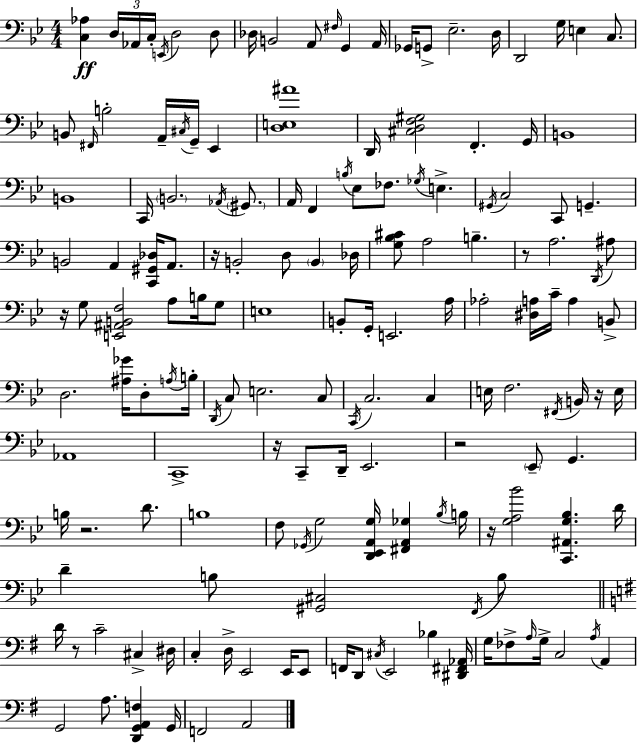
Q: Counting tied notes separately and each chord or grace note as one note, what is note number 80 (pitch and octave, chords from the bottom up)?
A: D3